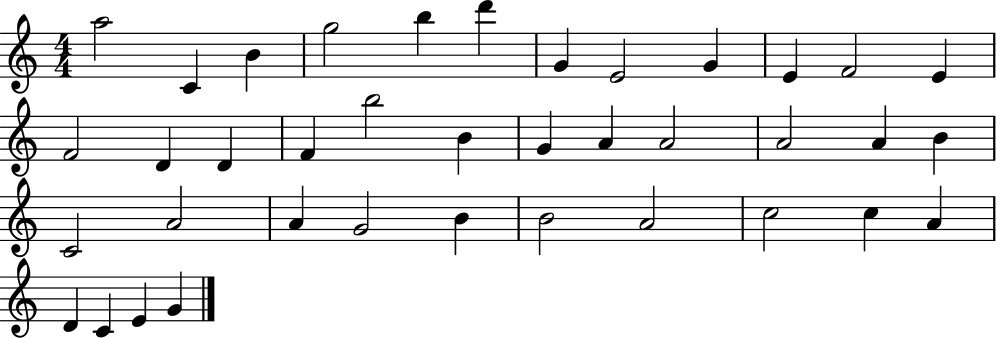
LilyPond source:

{
  \clef treble
  \numericTimeSignature
  \time 4/4
  \key c \major
  a''2 c'4 b'4 | g''2 b''4 d'''4 | g'4 e'2 g'4 | e'4 f'2 e'4 | \break f'2 d'4 d'4 | f'4 b''2 b'4 | g'4 a'4 a'2 | a'2 a'4 b'4 | \break c'2 a'2 | a'4 g'2 b'4 | b'2 a'2 | c''2 c''4 a'4 | \break d'4 c'4 e'4 g'4 | \bar "|."
}